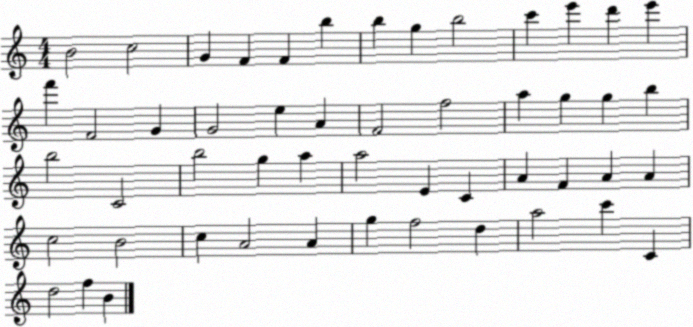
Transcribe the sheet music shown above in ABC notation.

X:1
T:
M:4/4
L:1/8
K:C
B4 c4 | G2 F2 F2 b2 | b2 g2 b4 | c'2 e'2 d'2 e'2 |
f'2 F4 G2 | G4 e2 A2 | F4 f4 | a2 g2 g2 b2 |
b4 C4 | b4 g2 a2 | a4 E2 C2 | A2 F2 A2 A2 |
c4 B4 | c2 A4 A2 | g2 f4 d2 | a4 c'2 C2 |
d4 f2 B2 |]